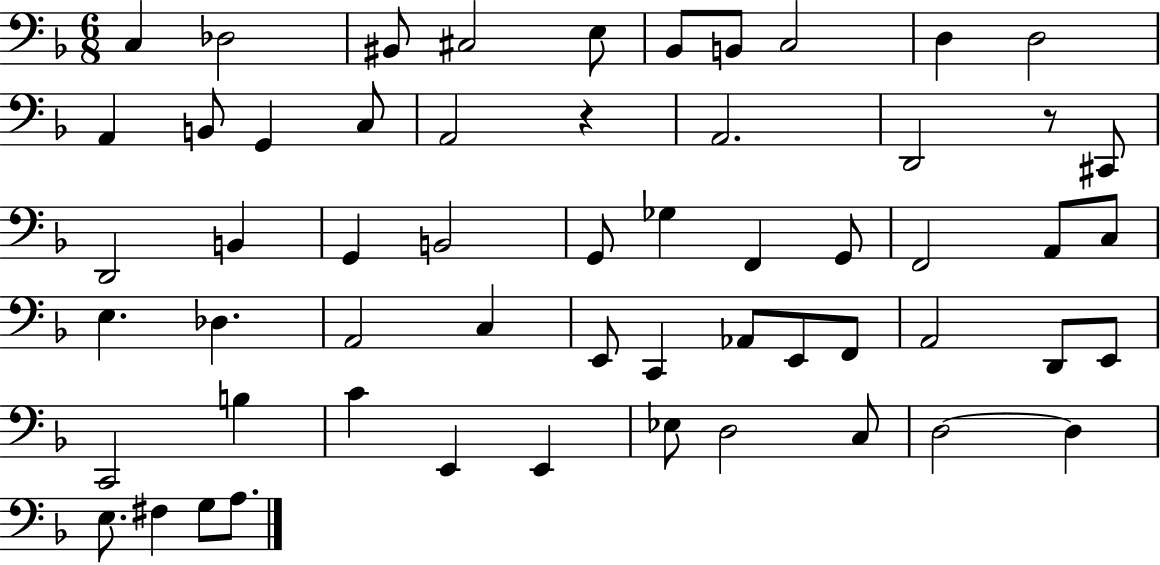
{
  \clef bass
  \numericTimeSignature
  \time 6/8
  \key f \major
  c4 des2 | bis,8 cis2 e8 | bes,8 b,8 c2 | d4 d2 | \break a,4 b,8 g,4 c8 | a,2 r4 | a,2. | d,2 r8 cis,8 | \break d,2 b,4 | g,4 b,2 | g,8 ges4 f,4 g,8 | f,2 a,8 c8 | \break e4. des4. | a,2 c4 | e,8 c,4 aes,8 e,8 f,8 | a,2 d,8 e,8 | \break c,2 b4 | c'4 e,4 e,4 | ees8 d2 c8 | d2~ d4 | \break e8. fis4 g8 a8. | \bar "|."
}